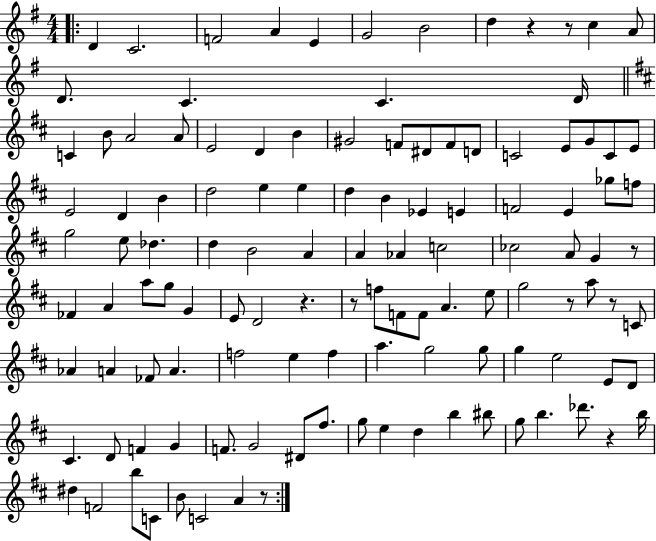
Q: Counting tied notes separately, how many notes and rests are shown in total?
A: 119